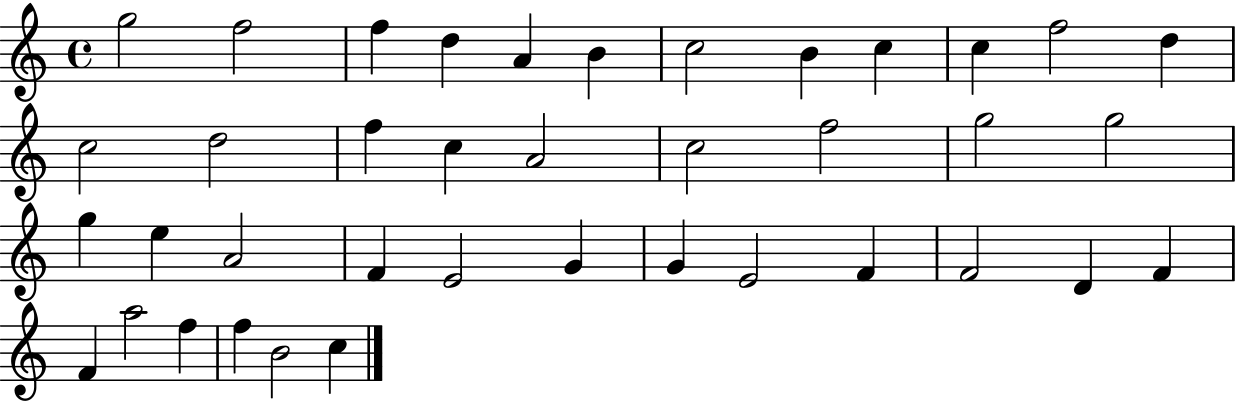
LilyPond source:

{
  \clef treble
  \time 4/4
  \defaultTimeSignature
  \key c \major
  g''2 f''2 | f''4 d''4 a'4 b'4 | c''2 b'4 c''4 | c''4 f''2 d''4 | \break c''2 d''2 | f''4 c''4 a'2 | c''2 f''2 | g''2 g''2 | \break g''4 e''4 a'2 | f'4 e'2 g'4 | g'4 e'2 f'4 | f'2 d'4 f'4 | \break f'4 a''2 f''4 | f''4 b'2 c''4 | \bar "|."
}